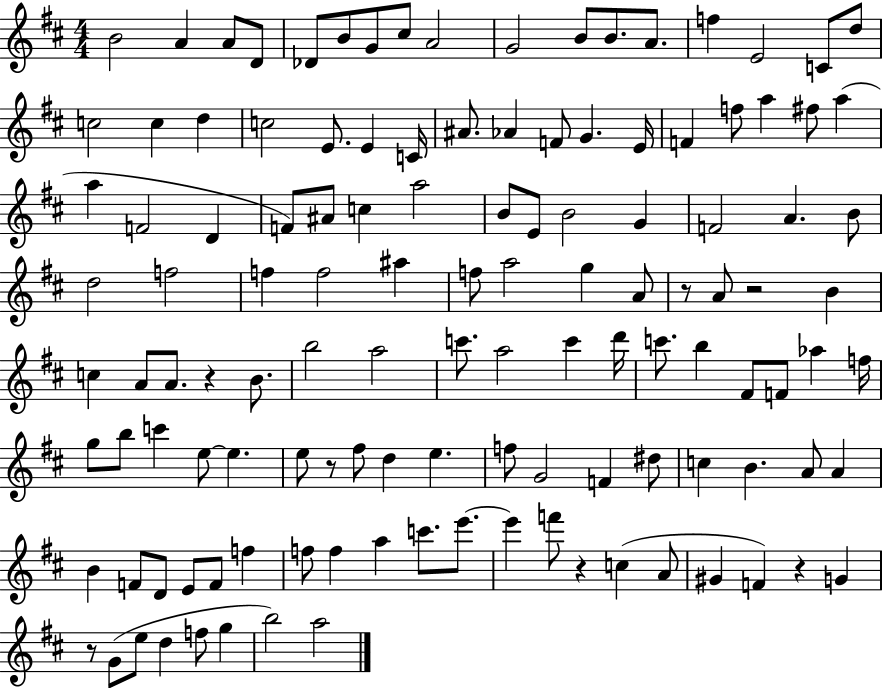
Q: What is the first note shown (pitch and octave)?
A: B4